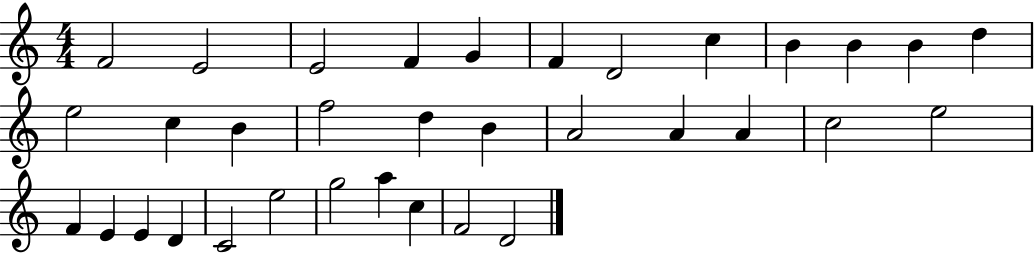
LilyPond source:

{
  \clef treble
  \numericTimeSignature
  \time 4/4
  \key c \major
  f'2 e'2 | e'2 f'4 g'4 | f'4 d'2 c''4 | b'4 b'4 b'4 d''4 | \break e''2 c''4 b'4 | f''2 d''4 b'4 | a'2 a'4 a'4 | c''2 e''2 | \break f'4 e'4 e'4 d'4 | c'2 e''2 | g''2 a''4 c''4 | f'2 d'2 | \break \bar "|."
}